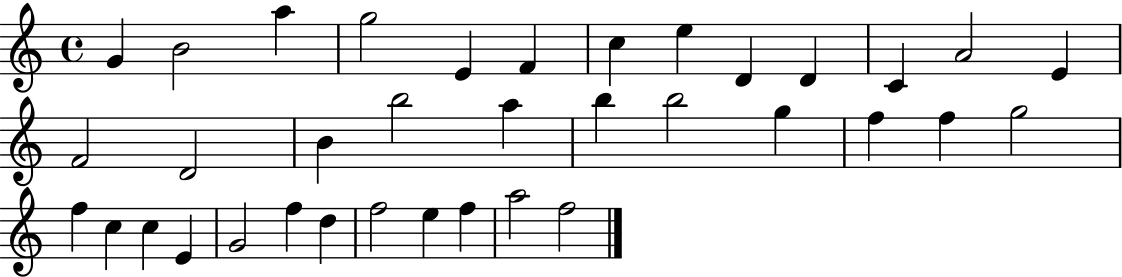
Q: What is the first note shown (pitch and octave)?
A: G4